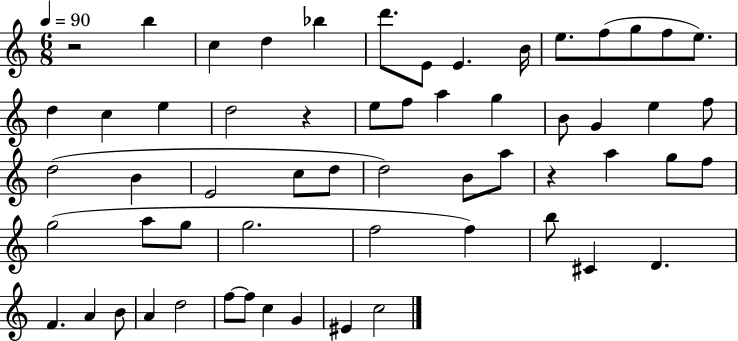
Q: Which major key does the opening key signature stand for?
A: C major